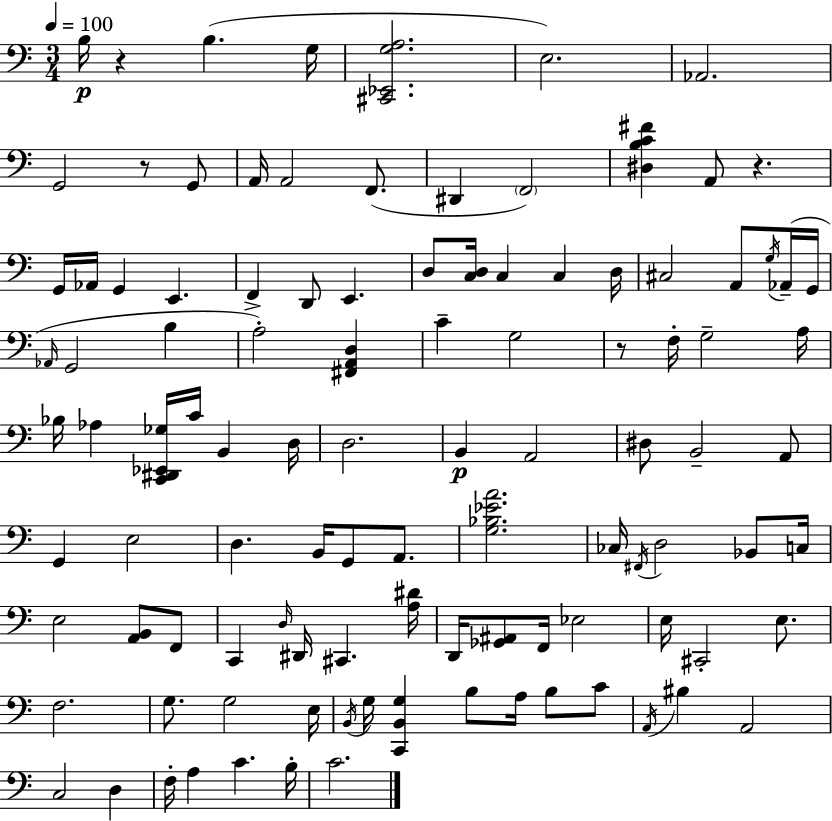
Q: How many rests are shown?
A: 4